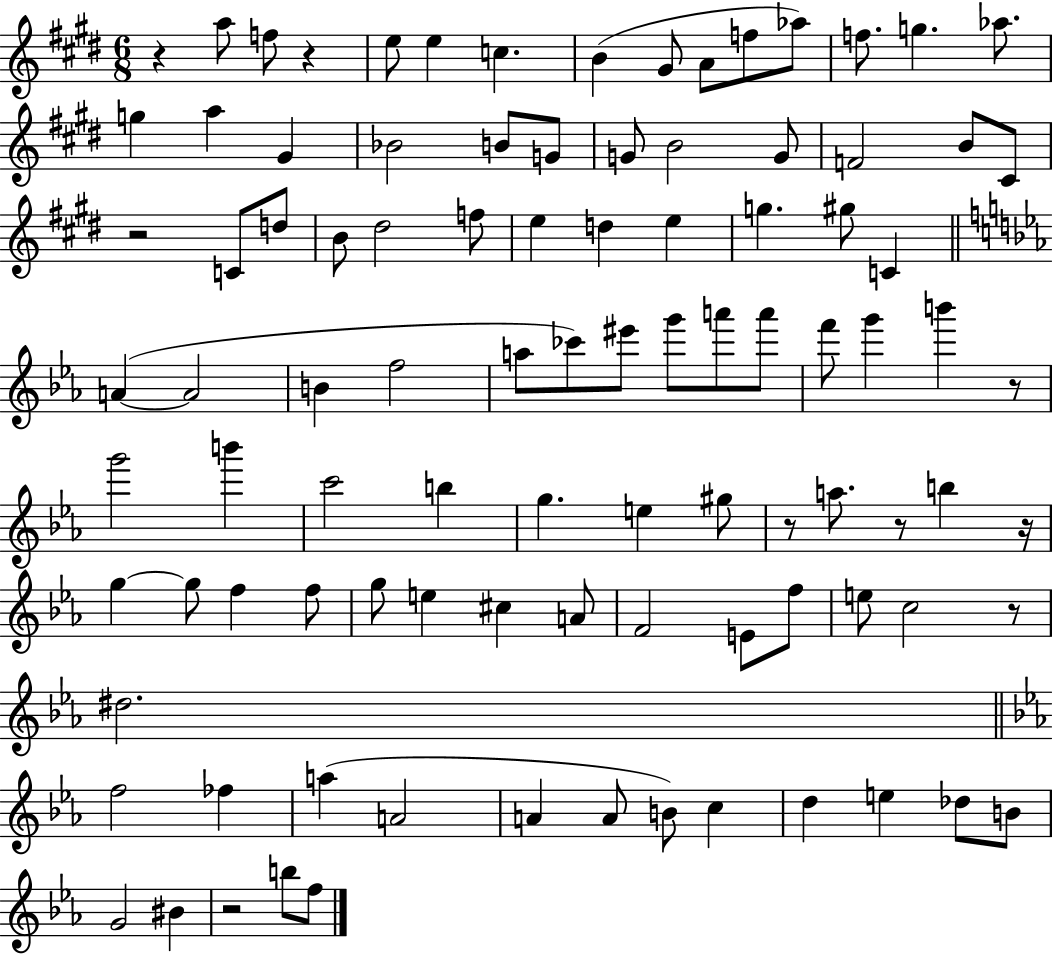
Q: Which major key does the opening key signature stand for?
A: E major